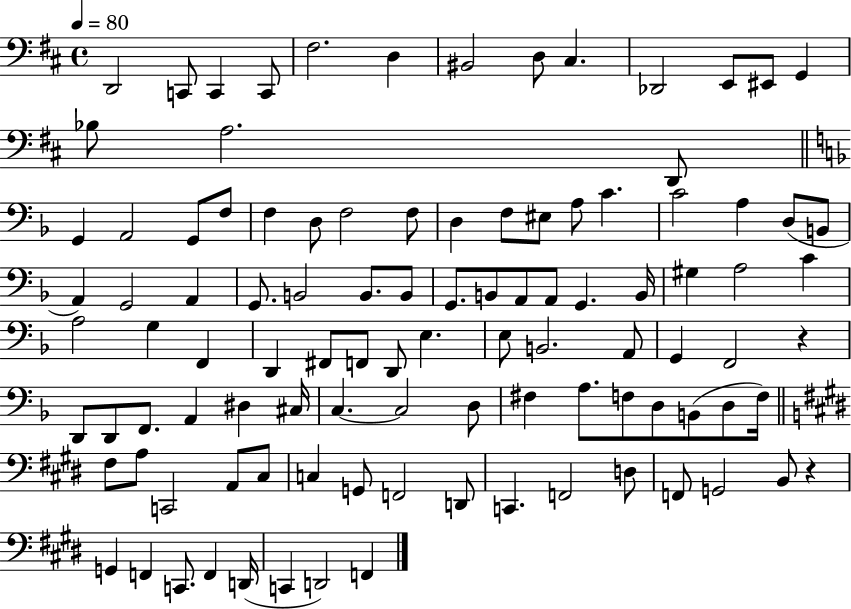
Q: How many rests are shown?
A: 2